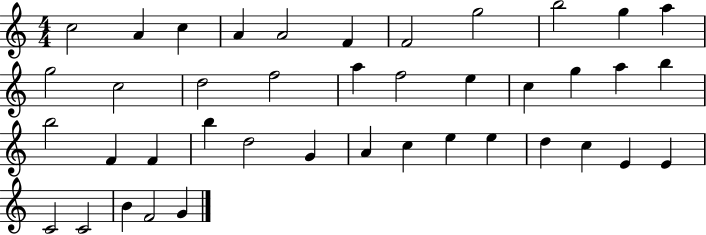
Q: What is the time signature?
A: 4/4